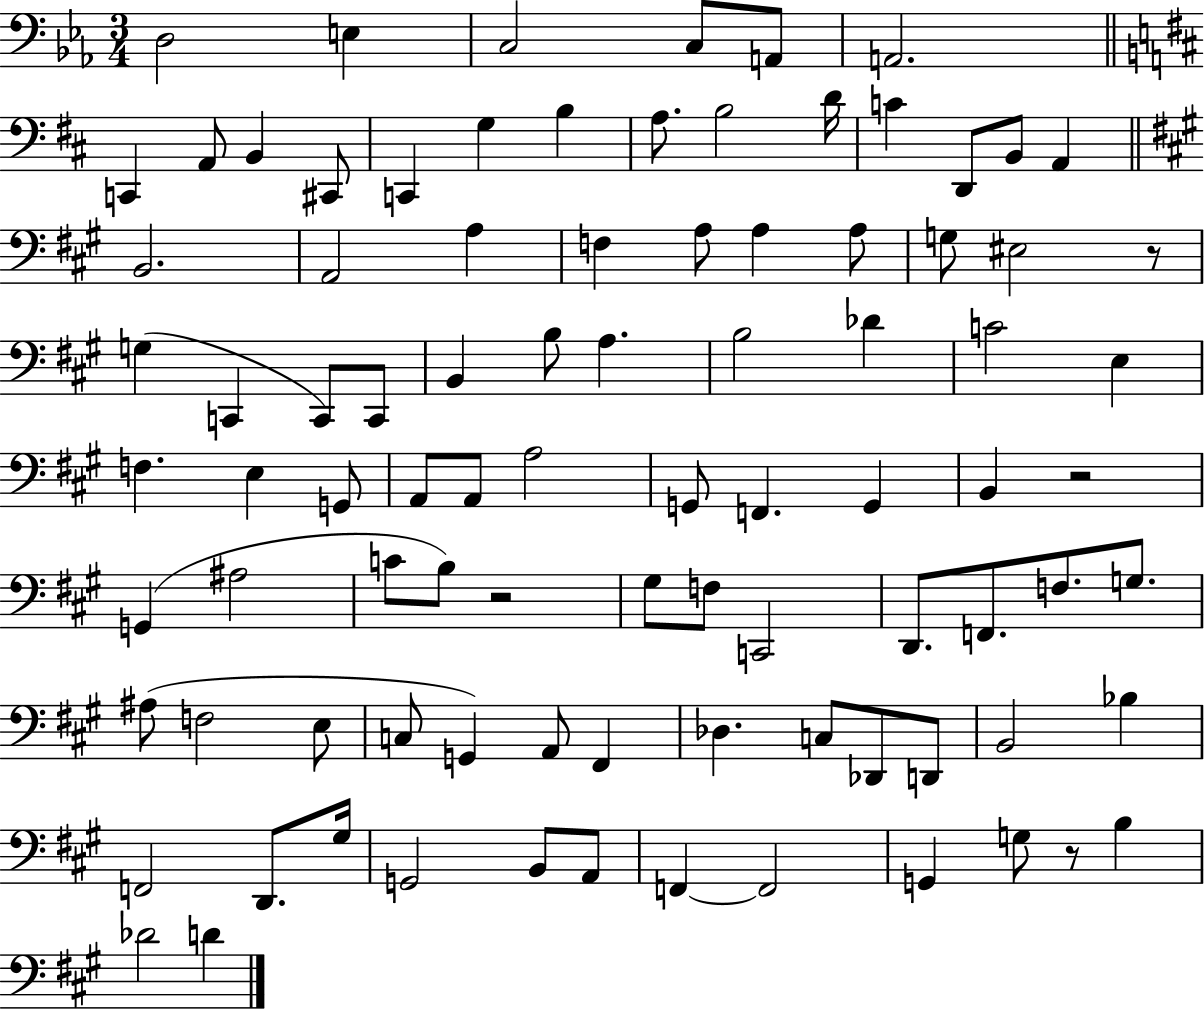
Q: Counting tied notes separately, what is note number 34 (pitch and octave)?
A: B2